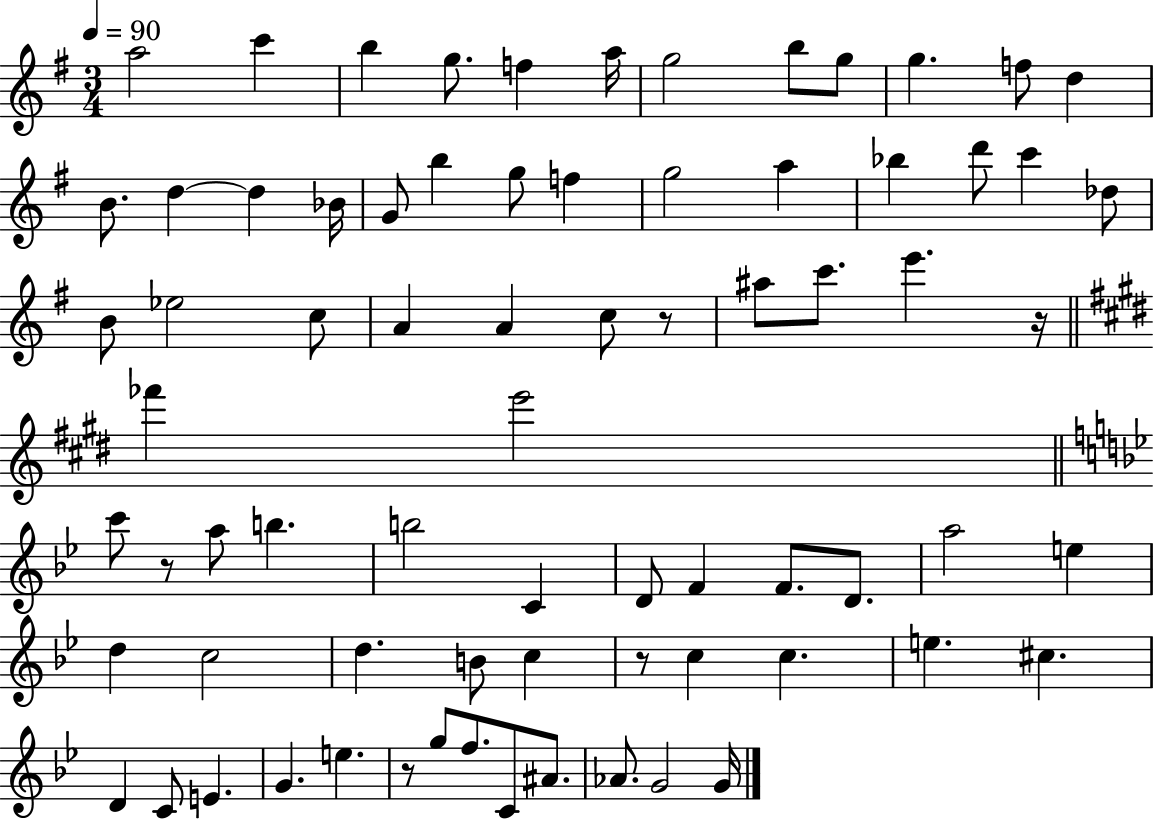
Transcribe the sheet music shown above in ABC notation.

X:1
T:
M:3/4
L:1/8
Q:1/4=90
K:G
a4 c'2 | b2 g3/2 =f2 a/2 | g4 b g | g3 =f d2 |
B3/2 d2- d2 _B/2 | G b2 g =f2 | g4 a2 | _b2 d' c'2 _d |
B _e4 c | A2 A2 c z | ^a c'3/2 e'3 z/2 ||
K:E
_f'2 e'4 ||
K:Bb
c' z a =b3 | =b4 C2 | D F2 F3/2 D3/2 | a4 =e2 |
d2 c4 | d3 =B c2 | z c2 c3 | =e3 ^c3 |
D2 C =E3 | G3 =e3 | z g f3/2 C ^A3/2 | _A3/2 G4 G/2 |]